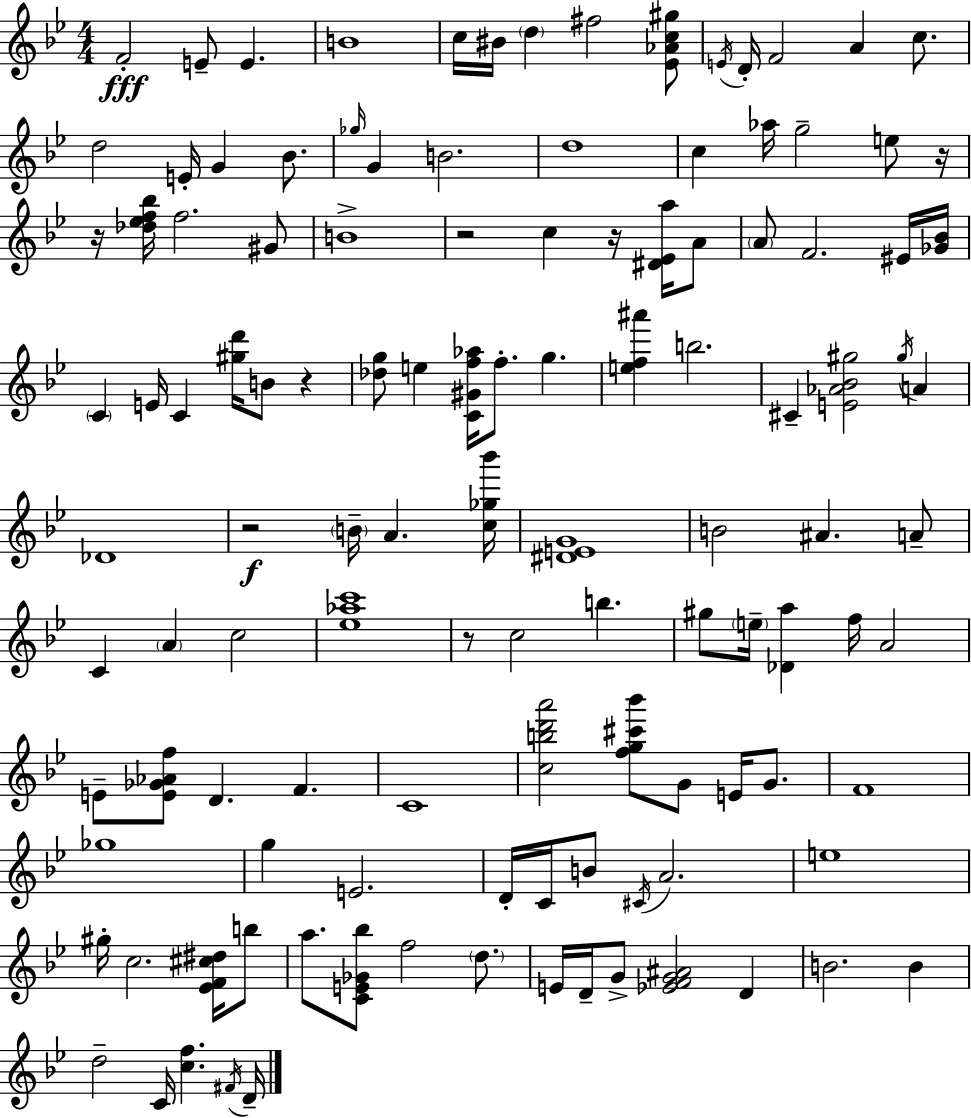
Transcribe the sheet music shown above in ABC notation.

X:1
T:
M:4/4
L:1/8
K:Gm
!fff!.F4 !tenuto!=E =E3 | =B8 | c/2 ^B/2 d2 ^f4 [E_Ac^g] | {/=E/2} .D/2 F4 A2 c3/2 |
d4 .=E/2 G2 B3/2 | {_g/2} =G2 =B6 | d8 | c2 _a/2 !tenuto!g4 =e z/2 |
z/2 [_defb]/2 f6 ^G | !accent!=B8 | z4 c2 z/2 [^DEa]/2 A | A F6 ^E/2 [_GB]/2 |
C2 =E/2 C2 [^gd']/2 =B z2 | [_dg] =e2 [C^Gf_a]/2 .f3/2 =g3 | [=ef^a']2 =b6 | !tenuto!^C2 [=E_AB^g]4 {/^g/2} =A2 |
_D8 | !f!z4 !tenuto!=B/2 A3 [c_g_b']/2 | [^D=EG]8 | =B4 ^A3 !tenuto!=A |
C2 A2 c4 | [e_ac']8 | z c4 =b3 | ^g !tenuto!=e/2 [_Da]2 f/2 A4 |
!tenuto!=E [=E_G_Af] D3 F3 | C8 | [c=bd'a']4 [fg^c'_b'] G =E/2 G3/2 | F8 |
_g8 | g2 =E6 | .D/2 C/2 =B {/^C/2} A6 | =e8 |
.^g/2 c6 [EF^c^d]/2 =b | a3/2 [C=E_Gb] f4 d3/2 | =E/2 !tenuto!D/2 !accent!G [_EFG^A]4 D2 | =B6 =B2 |
!tenuto!d4 C/2 [cf]3 {/^F/2} !tenuto!D/2 |]